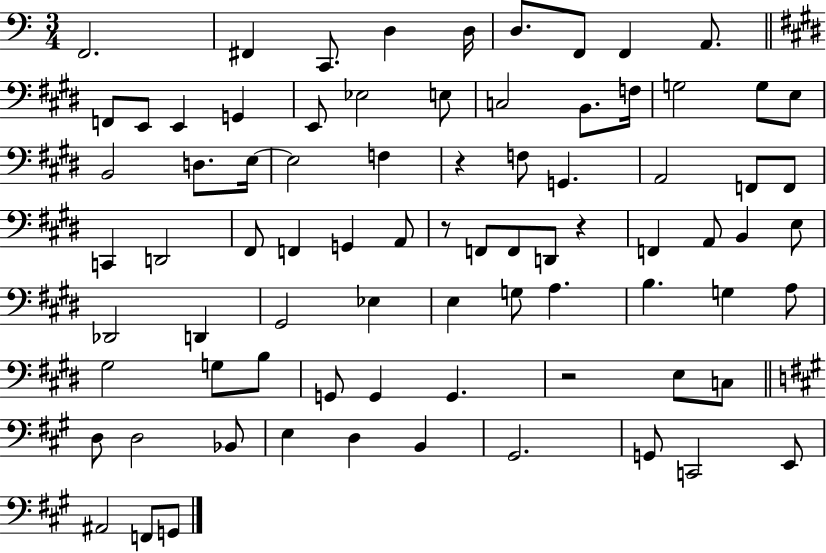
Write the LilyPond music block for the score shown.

{
  \clef bass
  \numericTimeSignature
  \time 3/4
  \key c \major
  f,2. | fis,4 c,8. d4 d16 | d8. f,8 f,4 a,8. | \bar "||" \break \key e \major f,8 e,8 e,4 g,4 | e,8 ees2 e8 | c2 b,8. f16 | g2 g8 e8 | \break b,2 d8. e16~ | e2 f4 | r4 f8 g,4. | a,2 f,8 f,8 | \break c,4 d,2 | fis,8 f,4 g,4 a,8 | r8 f,8 f,8 d,8 r4 | f,4 a,8 b,4 e8 | \break des,2 d,4 | gis,2 ees4 | e4 g8 a4. | b4. g4 a8 | \break gis2 g8 b8 | g,8 g,4 g,4. | r2 e8 c8 | \bar "||" \break \key a \major d8 d2 bes,8 | e4 d4 b,4 | gis,2. | g,8 c,2 e,8 | \break ais,2 f,8 g,8 | \bar "|."
}